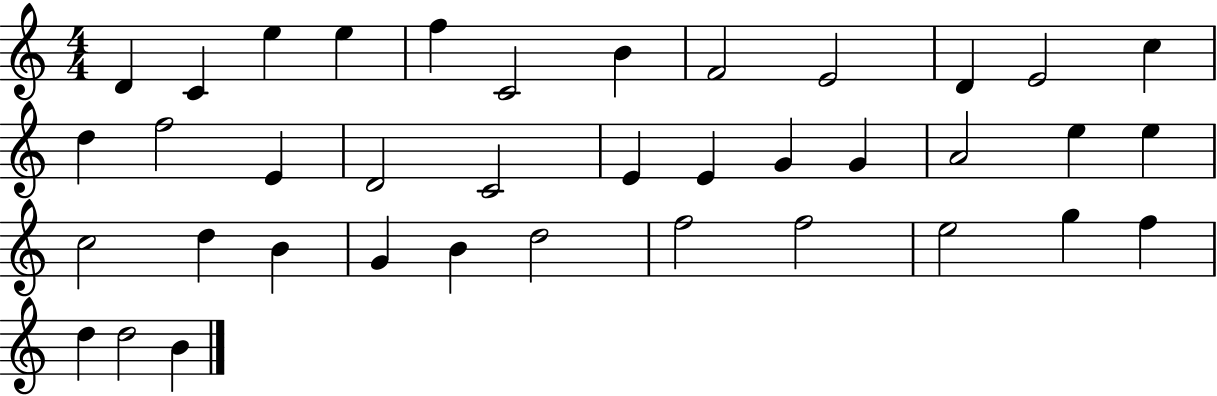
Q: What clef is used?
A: treble